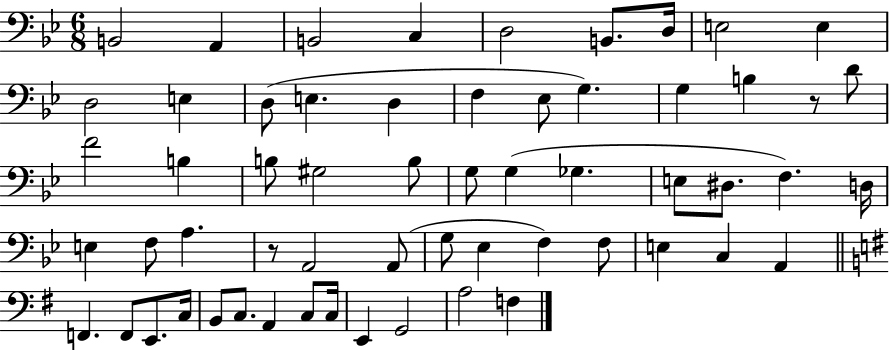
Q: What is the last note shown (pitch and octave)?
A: F3